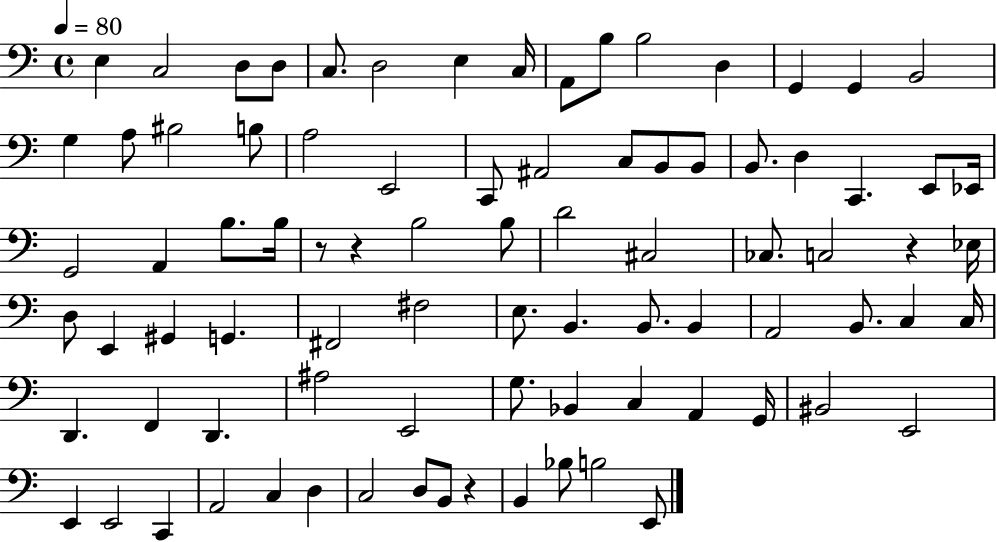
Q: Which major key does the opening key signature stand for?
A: C major